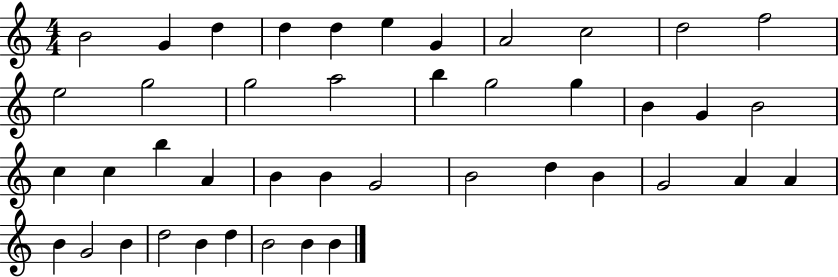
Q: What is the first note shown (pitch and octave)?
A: B4